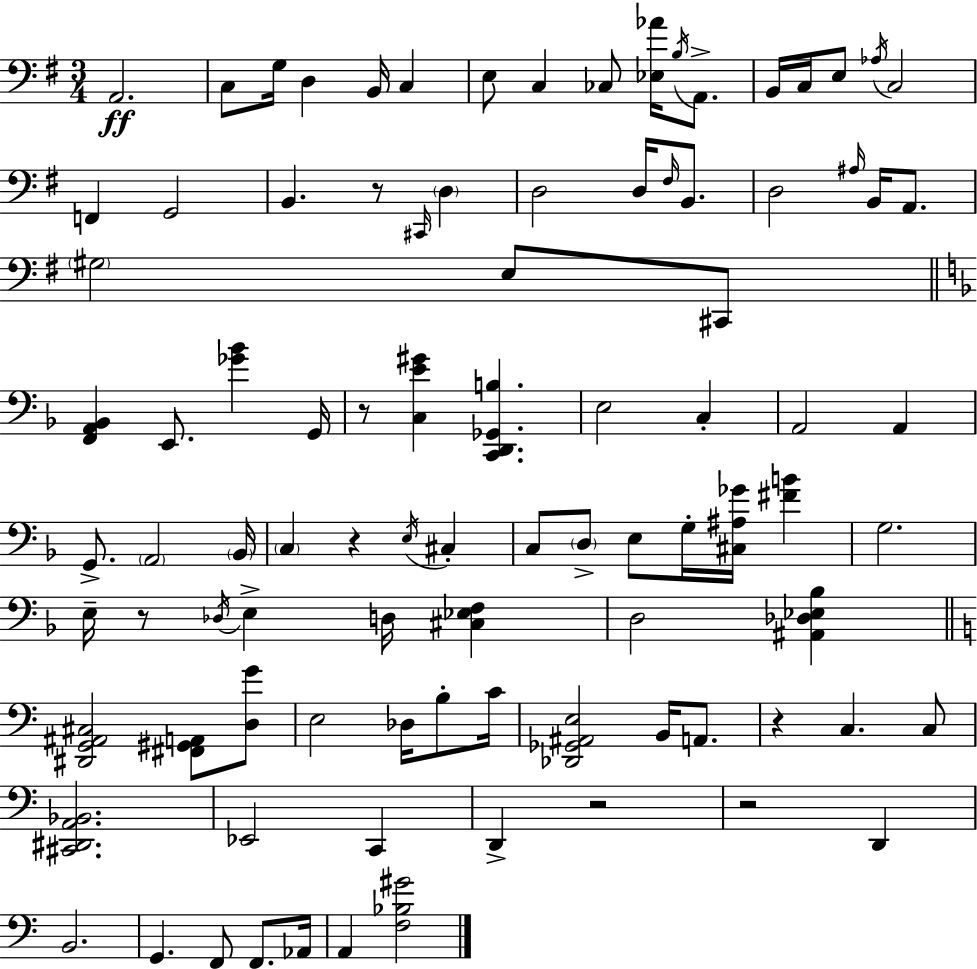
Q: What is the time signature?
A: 3/4